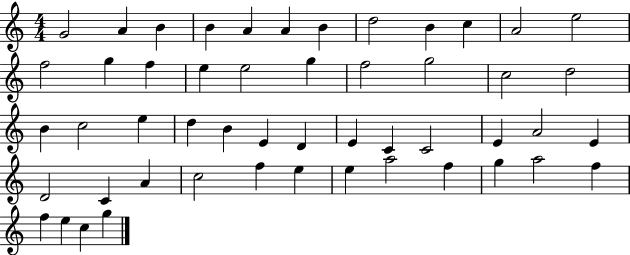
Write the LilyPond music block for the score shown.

{
  \clef treble
  \numericTimeSignature
  \time 4/4
  \key c \major
  g'2 a'4 b'4 | b'4 a'4 a'4 b'4 | d''2 b'4 c''4 | a'2 e''2 | \break f''2 g''4 f''4 | e''4 e''2 g''4 | f''2 g''2 | c''2 d''2 | \break b'4 c''2 e''4 | d''4 b'4 e'4 d'4 | e'4 c'4 c'2 | e'4 a'2 e'4 | \break d'2 c'4 a'4 | c''2 f''4 e''4 | e''4 a''2 f''4 | g''4 a''2 f''4 | \break f''4 e''4 c''4 g''4 | \bar "|."
}